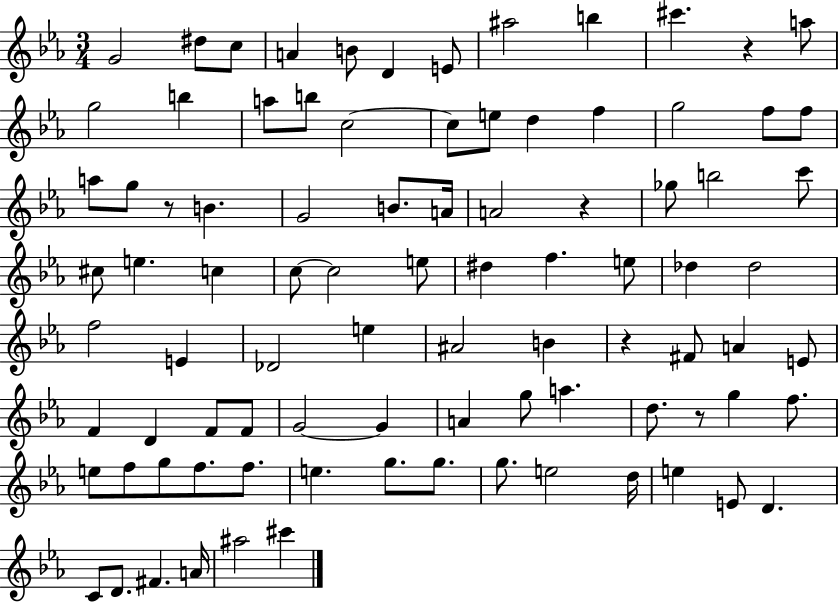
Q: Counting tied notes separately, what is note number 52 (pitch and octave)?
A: A4